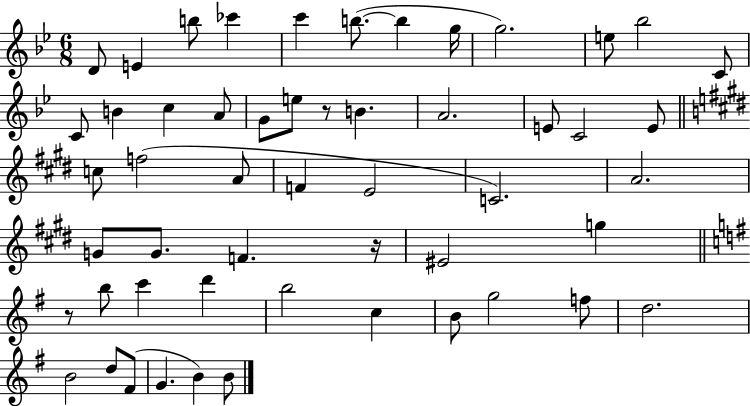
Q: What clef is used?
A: treble